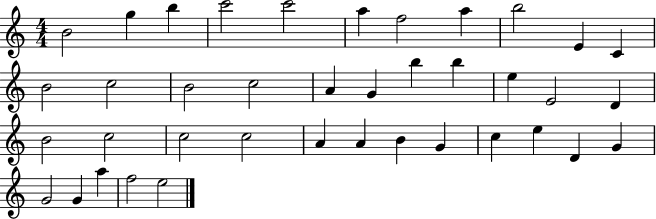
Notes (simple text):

B4/h G5/q B5/q C6/h C6/h A5/q F5/h A5/q B5/h E4/q C4/q B4/h C5/h B4/h C5/h A4/q G4/q B5/q B5/q E5/q E4/h D4/q B4/h C5/h C5/h C5/h A4/q A4/q B4/q G4/q C5/q E5/q D4/q G4/q G4/h G4/q A5/q F5/h E5/h